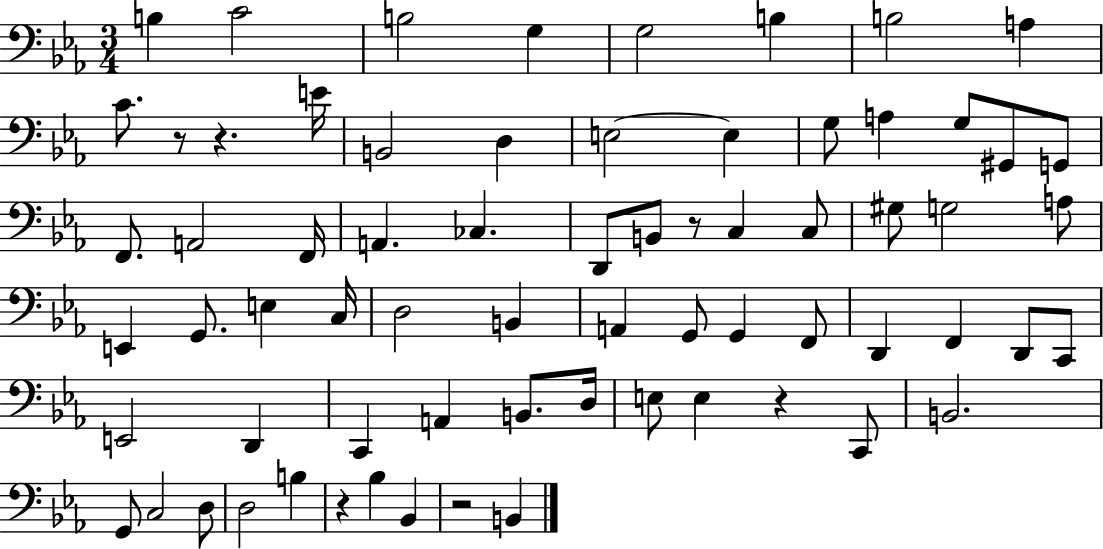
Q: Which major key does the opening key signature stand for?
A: Eb major